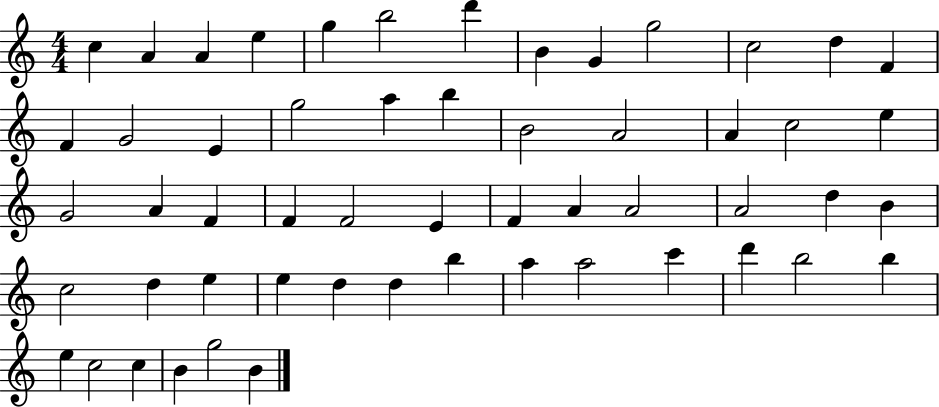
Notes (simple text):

C5/q A4/q A4/q E5/q G5/q B5/h D6/q B4/q G4/q G5/h C5/h D5/q F4/q F4/q G4/h E4/q G5/h A5/q B5/q B4/h A4/h A4/q C5/h E5/q G4/h A4/q F4/q F4/q F4/h E4/q F4/q A4/q A4/h A4/h D5/q B4/q C5/h D5/q E5/q E5/q D5/q D5/q B5/q A5/q A5/h C6/q D6/q B5/h B5/q E5/q C5/h C5/q B4/q G5/h B4/q